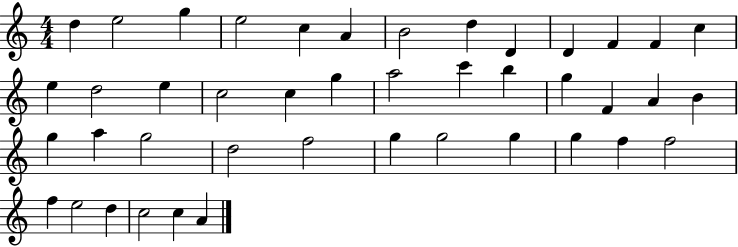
{
  \clef treble
  \numericTimeSignature
  \time 4/4
  \key c \major
  d''4 e''2 g''4 | e''2 c''4 a'4 | b'2 d''4 d'4 | d'4 f'4 f'4 c''4 | \break e''4 d''2 e''4 | c''2 c''4 g''4 | a''2 c'''4 b''4 | g''4 f'4 a'4 b'4 | \break g''4 a''4 g''2 | d''2 f''2 | g''4 g''2 g''4 | g''4 f''4 f''2 | \break f''4 e''2 d''4 | c''2 c''4 a'4 | \bar "|."
}